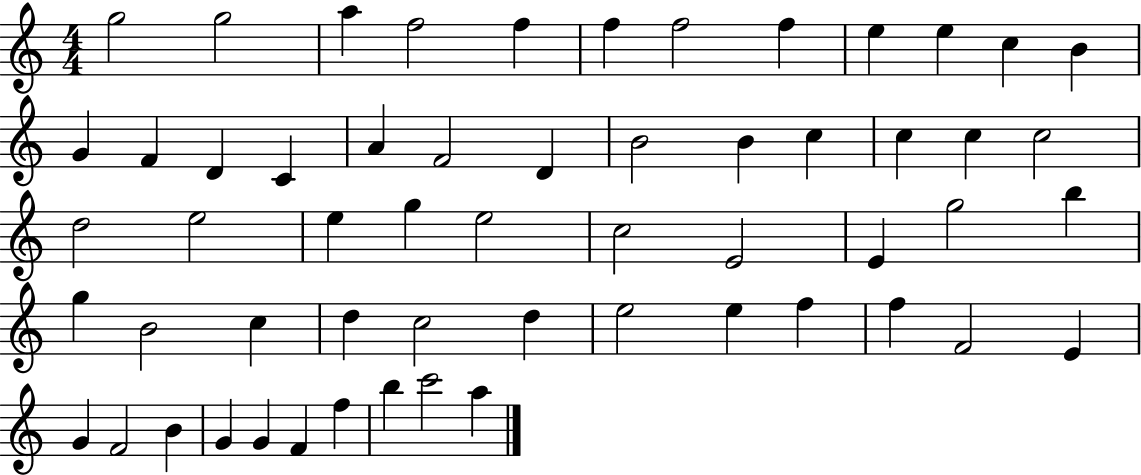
{
  \clef treble
  \numericTimeSignature
  \time 4/4
  \key c \major
  g''2 g''2 | a''4 f''2 f''4 | f''4 f''2 f''4 | e''4 e''4 c''4 b'4 | \break g'4 f'4 d'4 c'4 | a'4 f'2 d'4 | b'2 b'4 c''4 | c''4 c''4 c''2 | \break d''2 e''2 | e''4 g''4 e''2 | c''2 e'2 | e'4 g''2 b''4 | \break g''4 b'2 c''4 | d''4 c''2 d''4 | e''2 e''4 f''4 | f''4 f'2 e'4 | \break g'4 f'2 b'4 | g'4 g'4 f'4 f''4 | b''4 c'''2 a''4 | \bar "|."
}